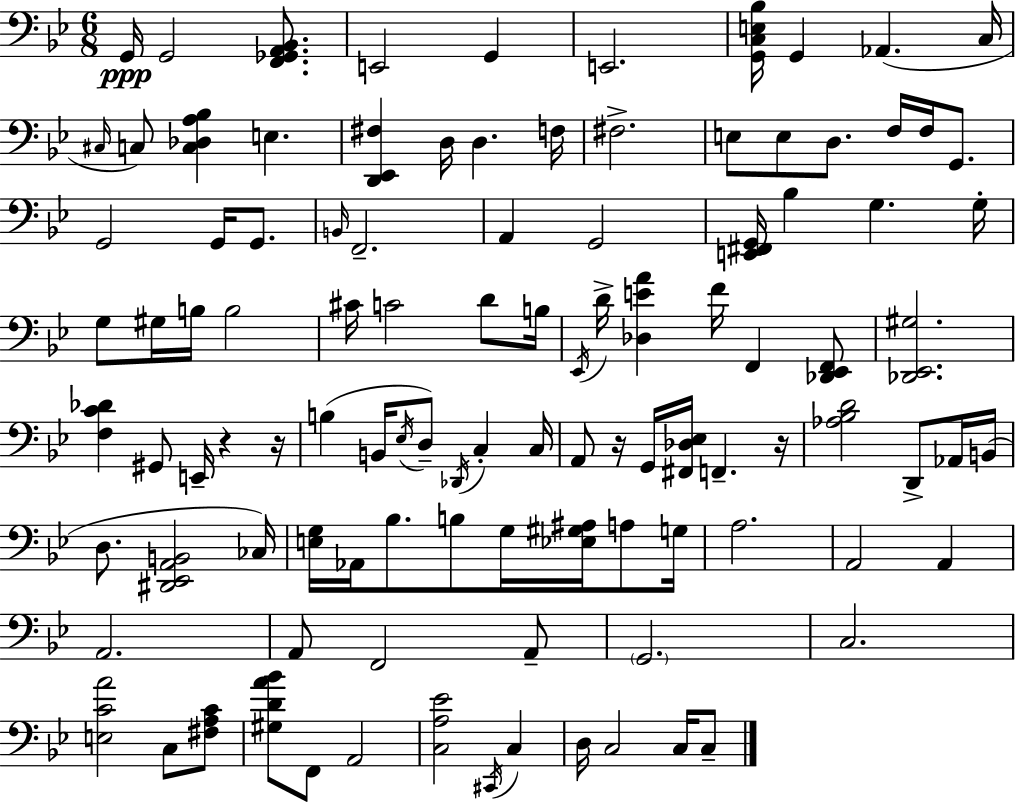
G2/s G2/h [F2,Gb2,A2,Bb2]/e. E2/h G2/q E2/h. [G2,C3,E3,Bb3]/s G2/q Ab2/q. C3/s {C#3/s} C3/e [C3,Db3,A3,Bb3]/q E3/q. [D2,Eb2,F#3]/q D3/s D3/q. F3/s F#3/h. E3/e E3/e D3/e. F3/s F3/s G2/e. G2/h G2/s G2/e. {B2/s} F2/h. A2/q G2/h [E2,F#2,G2]/s Bb3/q G3/q. G3/s G3/e G#3/s B3/s B3/h C#4/s C4/h D4/e B3/s {Eb2/s} D4/s [Db3,E4,A4]/q F4/s F2/q [Db2,Eb2,F2]/e [Db2,Eb2,G#3]/h. [F3,C4,Db4]/q G#2/e E2/s R/q R/s B3/q B2/s {Eb3/s} D3/e {Db2/s} C3/q C3/s A2/e R/s G2/s [F#2,Db3,Eb3]/s F2/q. R/s [Ab3,Bb3,D4]/h D2/e Ab2/s B2/s D3/e. [D#2,Eb2,A2,B2]/h Cb3/s [E3,G3]/s Ab2/s Bb3/e. B3/e G3/s [Eb3,G#3,A#3]/s A3/e G3/s A3/h. A2/h A2/q A2/h. A2/e F2/h A2/e G2/h. C3/h. [E3,C4,A4]/h C3/e [F#3,A3,C4]/e [G#3,D4,A4,Bb4]/e F2/e A2/h [C3,A3,Eb4]/h {C#2/s} C3/q D3/s C3/h C3/s C3/e